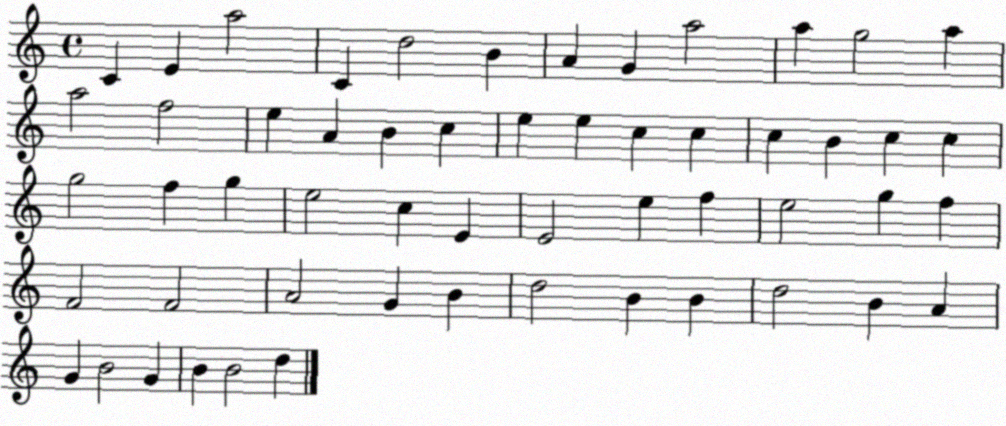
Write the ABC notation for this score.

X:1
T:
M:C
L:1/8
K:C
C2 E2 a4 | C2 d4 B2 | A2 G2 a4 | a2 g4 a2 |
a4 f4 | e2 A2 B2 c2 | e2 e2 c2 c2 | c2 B2 c2 c2 |
g4 f2 g2 | e4 c2 E2 | E4 e2 f2 | e4 g2 f2 |
F4 F4 | A4 G2 B2 | d4 B2 B2 | d4 B2 A2 |
G2 B4 G2 | B2 B4 d2 |]